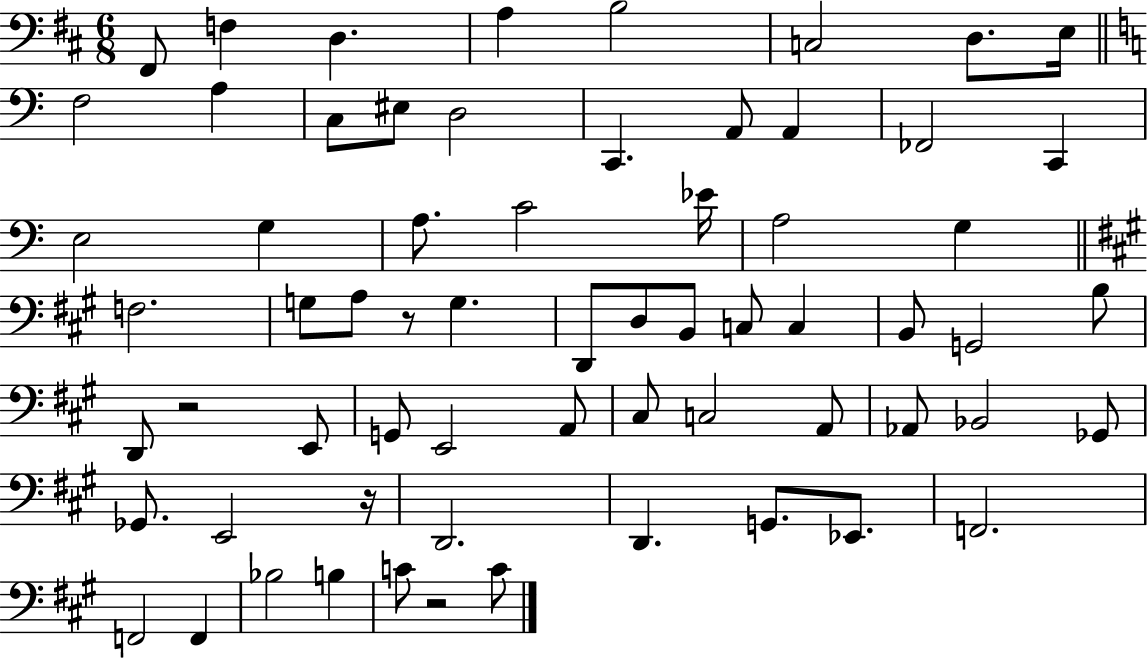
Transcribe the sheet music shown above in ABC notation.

X:1
T:
M:6/8
L:1/8
K:D clef=bass
F,, =F,2 D,3 | A,2 B,4 | =C,4 D,3/2 E,/2 ||
K:C clef=bass
F,4 A,2 | C, ^E, D,4 | C,,3 A,, A,,2 | _F,,4 C,,2 |
E,4 G,2 | A,3/2 C4 _E/2 | A,4 G,2 ||
K:A clef=bass
=F,6 | =G, A, z =G,3 | D,, D, B,, =C, =C,2 | B,, =G,,4 B, |
D,, z4 E,, | =G,, E,,4 A,, | C, =C,4 A,, | _A,, _B,,4 _G,, |
_G,,3/2 E,,4 z/2 | D,,6 | D,,3 =G,,3/2 _E,,3/2 | =F,,6 |
=F,,4 =F,,2 | _B,4 =B,2 | =C z4 =C |]